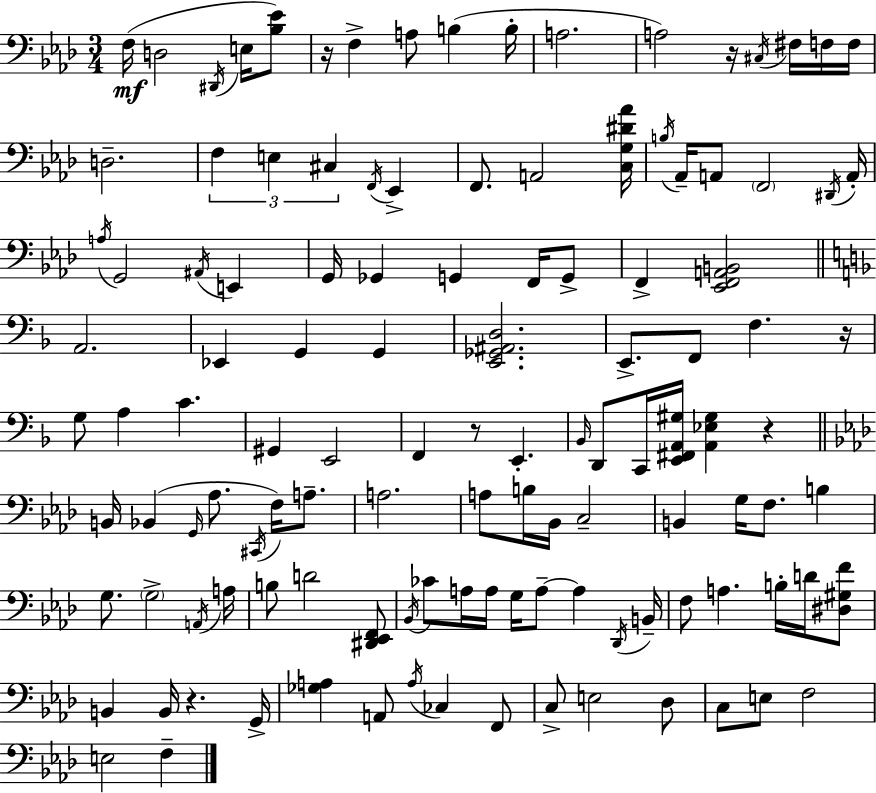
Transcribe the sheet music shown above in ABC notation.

X:1
T:
M:3/4
L:1/8
K:Fm clef=bass
(!mf!F,/2 =D,4 {/^D,,/2} =E,/2 [B,_E]) | z/2 !accent!F,2 =A, (=B,2 .=B,/2 | =A,6 | =A,4) z/2 {/^C,/2} ^F,/2 =F,/2 =F,/2 |
!tenuto!=D,6 | (3F,2 =E,2 ^C,2 {/F,,/2} !accent!_E,,2 | F,,3/2 =A,,4 [C,G,^D_A]/2 | {/=B,/2} !tenuto!A,,/2 =A,, F,,4 {/^D,,/2} .=A,,/2 |
{/=A,/2} G,,4 {/^A,,/2} =E,,2 | G,,/2 _G,,2 =G,,2 F,,/2 !accent!=G,, | !accent!F,,2 [E,,F,,=A,,=B,,]4 ||
K:F clef=bass
A,,6 | _E,,2 G,,2 G,,2 | [E,,_G,,^A,,D,]6 | !accent!E,,3/2 F,, F,3 z/2 |
G, A,2 C3 | ^G,,2 E,,4 | F,,2 z .E,,3 | {B,,/2} D,, C,,/2 [E,,^F,,A,,^G,]/2 [A,,_E,^G,]2 z2 ||
K:Fm clef=bass
=B,,/2 (_B,,2 {G,,/2} A,3/2 {/^C,,/2} F,/2) !tenuto!=A,3/2 | =A,6 | =A, =B,/2 _B,,/2 !tenuto!C,4 | =B,,2 G,/2 F,3/2 =B,2 |
G,3/2 !accent!G,4 {/=A,,/2} =A,/2 | =B, =D4 [^D,,E,,F,,] | {/B,,/2} _C =A,/2 =A,/2 G,/2 !tenuto!=A,- =A,2 {/D,,/2} !tenuto!=B,,/2 | F, =A,3 .=B,/2 =D/2 [^D,^G,F] |
=B,,2 =B,,/2 z3 !accent!G,,/2 | [_G,=A,]2 =A,, {/=A,/2} _C,2 F,, | !accent!C, =E,4 D, | C, =E, F,4 |
=E,4 !tenuto!F,2 |]